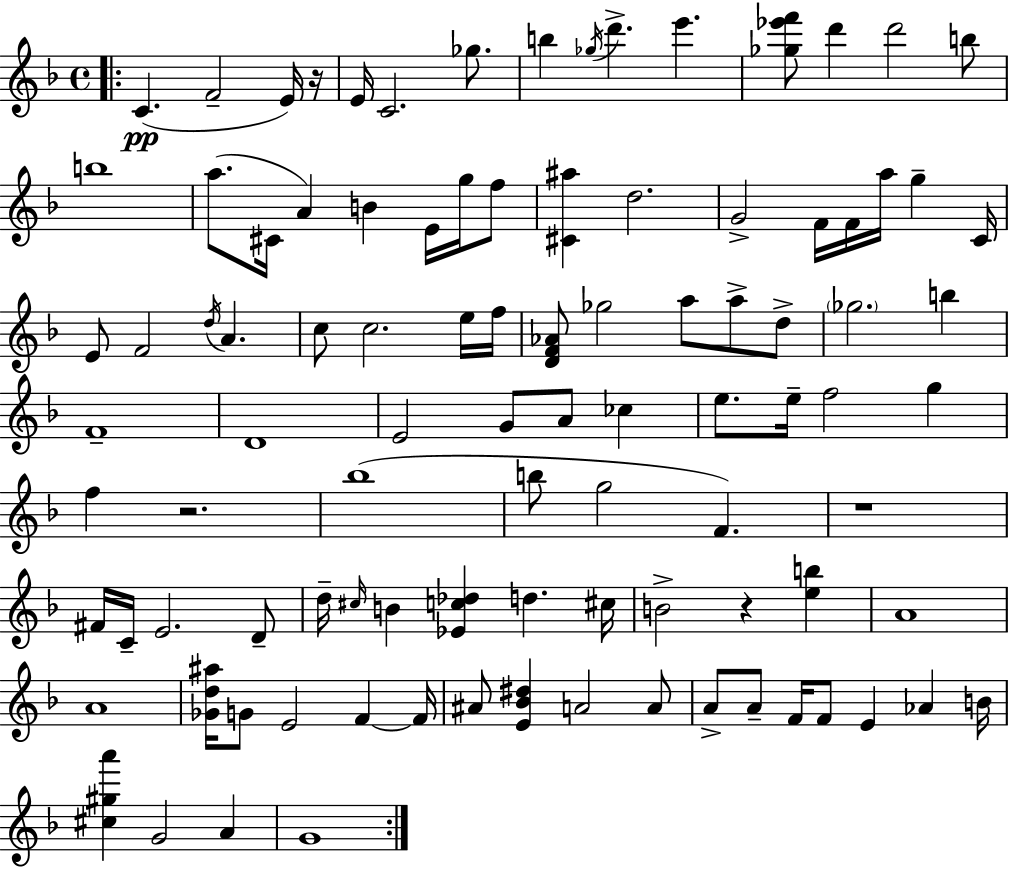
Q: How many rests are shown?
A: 4